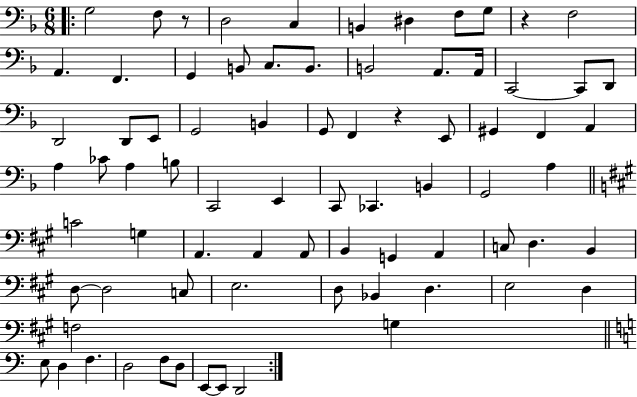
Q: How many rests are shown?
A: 3